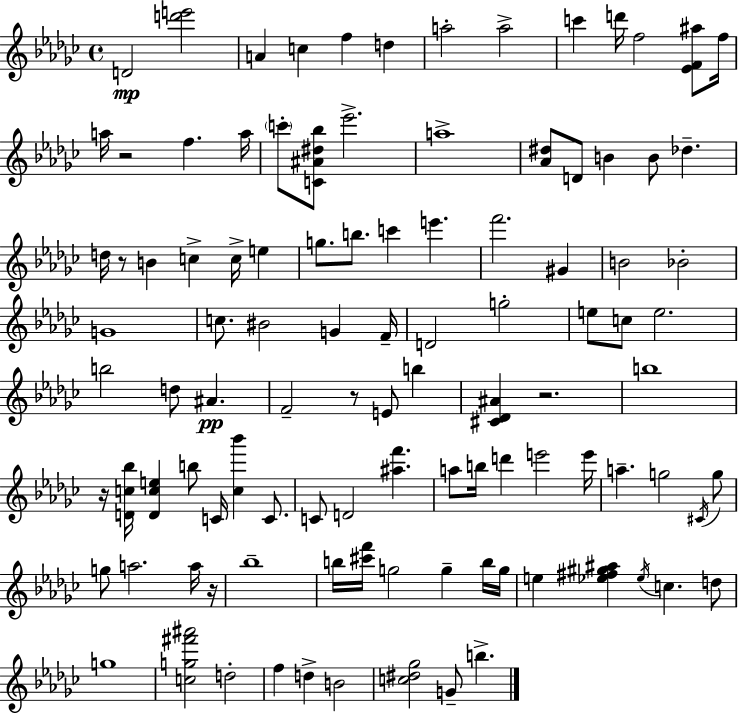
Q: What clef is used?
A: treble